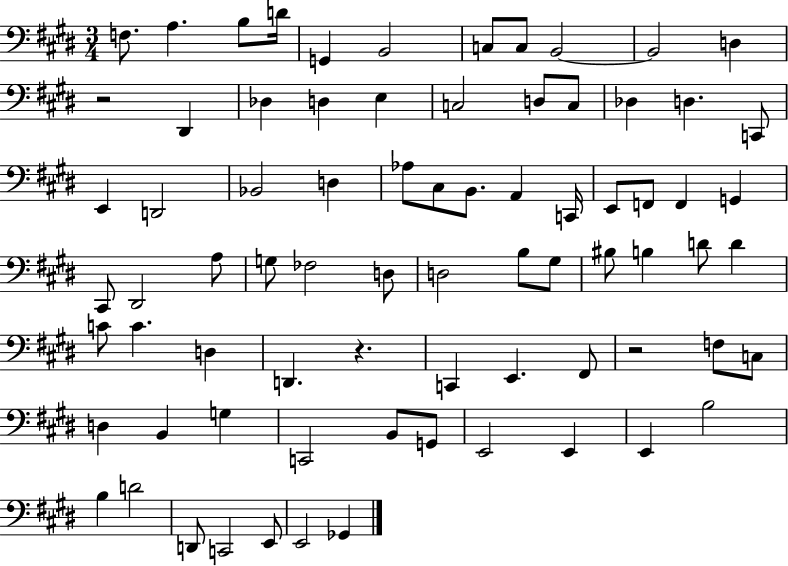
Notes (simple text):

F3/e. A3/q. B3/e D4/s G2/q B2/h C3/e C3/e B2/h B2/h D3/q R/h D#2/q Db3/q D3/q E3/q C3/h D3/e C3/e Db3/q D3/q. C2/e E2/q D2/h Bb2/h D3/q Ab3/e C#3/e B2/e. A2/q C2/s E2/e F2/e F2/q G2/q C#2/e D#2/h A3/e G3/e Fb3/h D3/e D3/h B3/e G#3/e B#3/e B3/q D4/e D4/q C4/e C4/q. D3/q D2/q. R/q. C2/q E2/q. F#2/e R/h F3/e C3/e D3/q B2/q G3/q C2/h B2/e G2/e E2/h E2/q E2/q B3/h B3/q D4/h D2/e C2/h E2/e E2/h Gb2/q